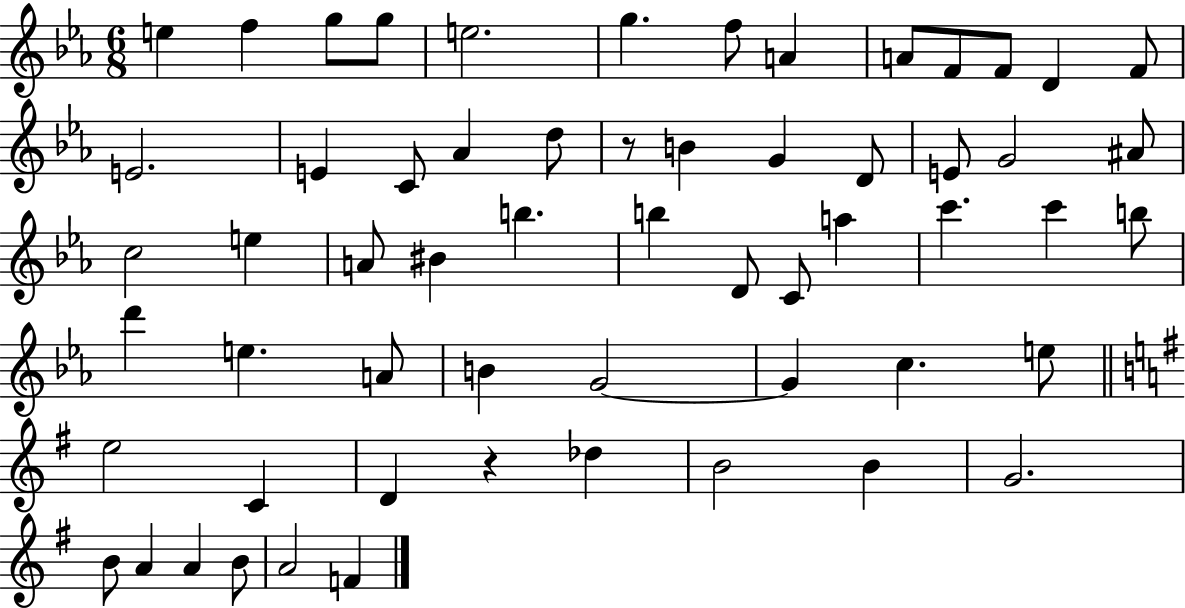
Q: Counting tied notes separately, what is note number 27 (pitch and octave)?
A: A4